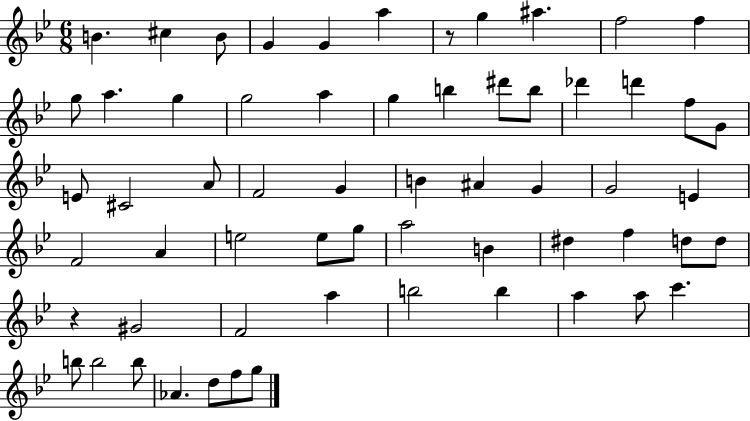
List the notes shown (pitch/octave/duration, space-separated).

B4/q. C#5/q B4/e G4/q G4/q A5/q R/e G5/q A#5/q. F5/h F5/q G5/e A5/q. G5/q G5/h A5/q G5/q B5/q D#6/e B5/e Db6/q D6/q F5/e G4/e E4/e C#4/h A4/e F4/h G4/q B4/q A#4/q G4/q G4/h E4/q F4/h A4/q E5/h E5/e G5/e A5/h B4/q D#5/q F5/q D5/e D5/e R/q G#4/h F4/h A5/q B5/h B5/q A5/q A5/e C6/q. B5/e B5/h B5/e Ab4/q. D5/e F5/e G5/e